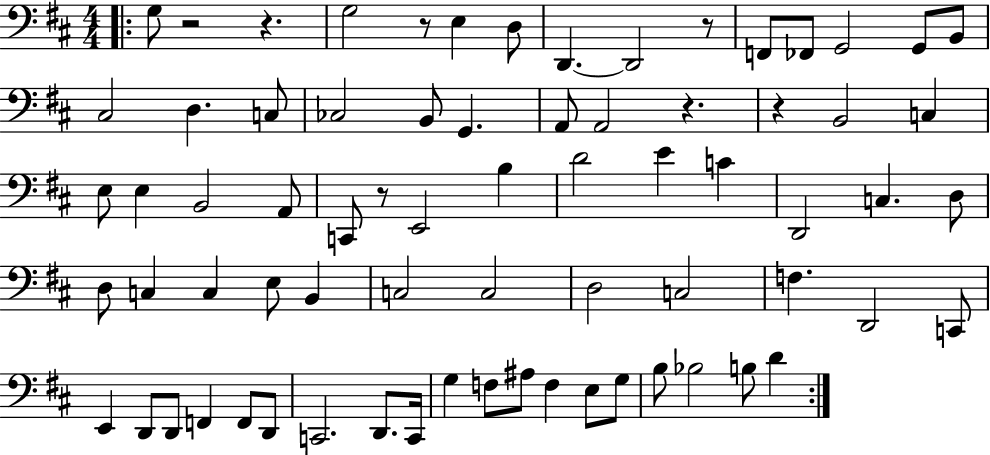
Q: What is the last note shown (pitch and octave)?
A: D4